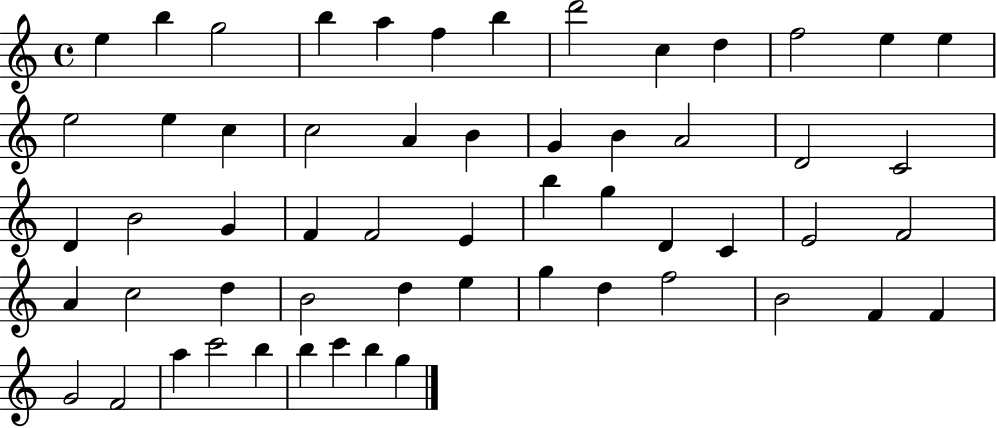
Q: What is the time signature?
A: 4/4